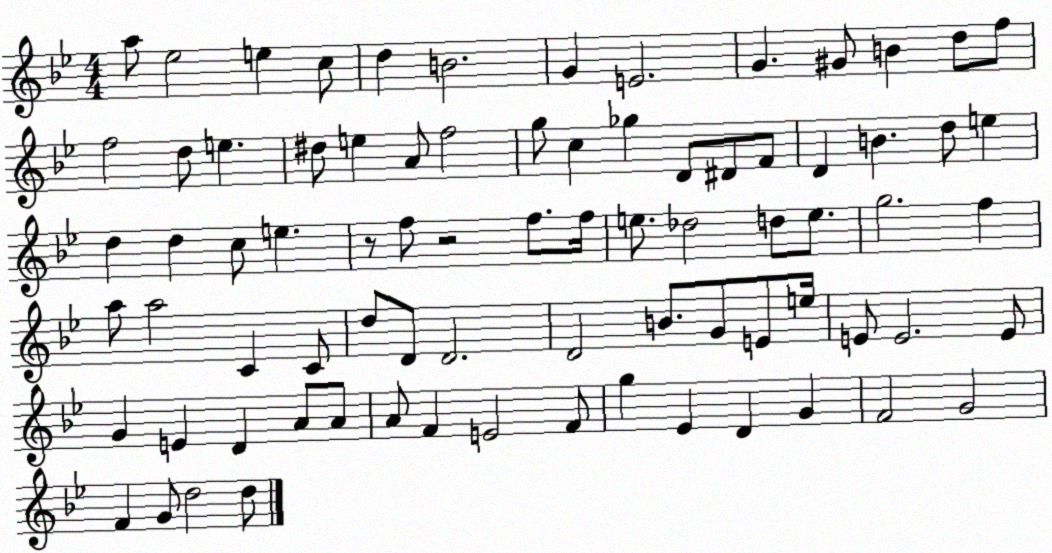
X:1
T:
M:4/4
L:1/8
K:Bb
a e4 =e2 c | d2 =B6 | G2 =E6 | G3 ^G =B2 d f |
f4 d =e3 | ^d =e2 A f4 | g c2 _g2 D ^D F | D2 =B3 d =e2 |
d2 d2 c =e3 | z f z4 f3/2 f/2 | =e3/2 _d4 =d =e3/2 | g6 f2 |
a a4 C2 C | d D D6 | D4 =B3/2 G =E =e/2 | =E =E6 =E |
G2 =E2 D2 A A | A F2 =E4 F | g2 E2 D2 G2 | F4 G4 |
F2 G d4 d |]